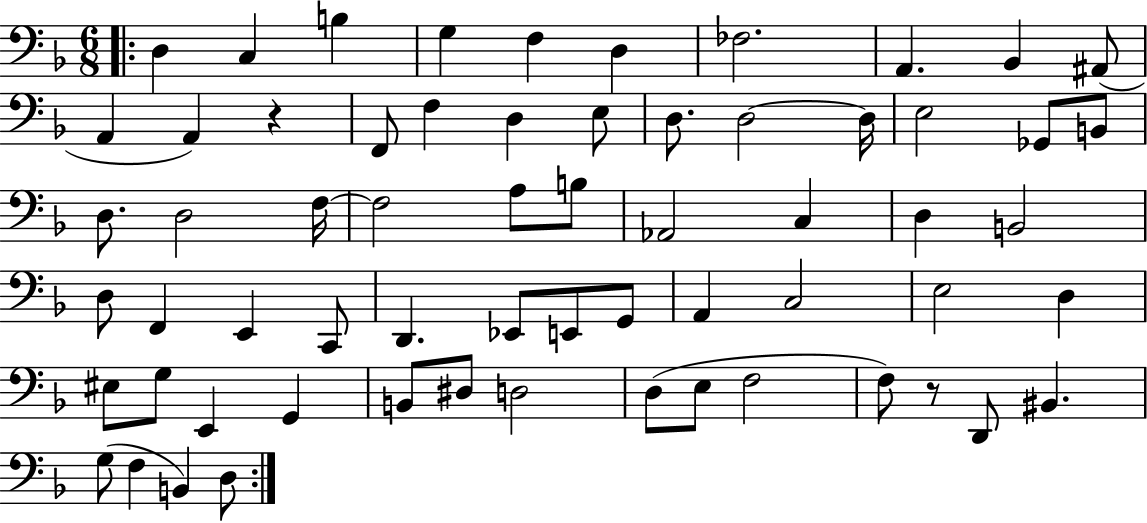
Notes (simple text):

D3/q C3/q B3/q G3/q F3/q D3/q Fb3/h. A2/q. Bb2/q A#2/e A2/q A2/q R/q F2/e F3/q D3/q E3/e D3/e. D3/h D3/s E3/h Gb2/e B2/e D3/e. D3/h F3/s F3/h A3/e B3/e Ab2/h C3/q D3/q B2/h D3/e F2/q E2/q C2/e D2/q. Eb2/e E2/e G2/e A2/q C3/h E3/h D3/q E#3/e G3/e E2/q G2/q B2/e D#3/e D3/h D3/e E3/e F3/h F3/e R/e D2/e B#2/q. G3/e F3/q B2/q D3/e